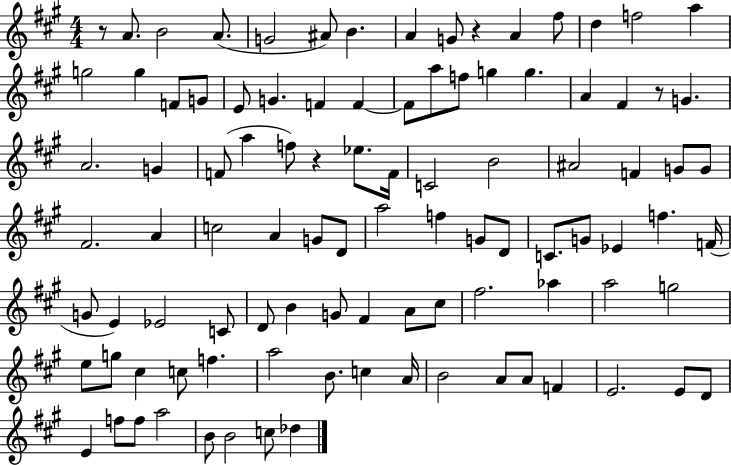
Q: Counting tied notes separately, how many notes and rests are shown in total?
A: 99